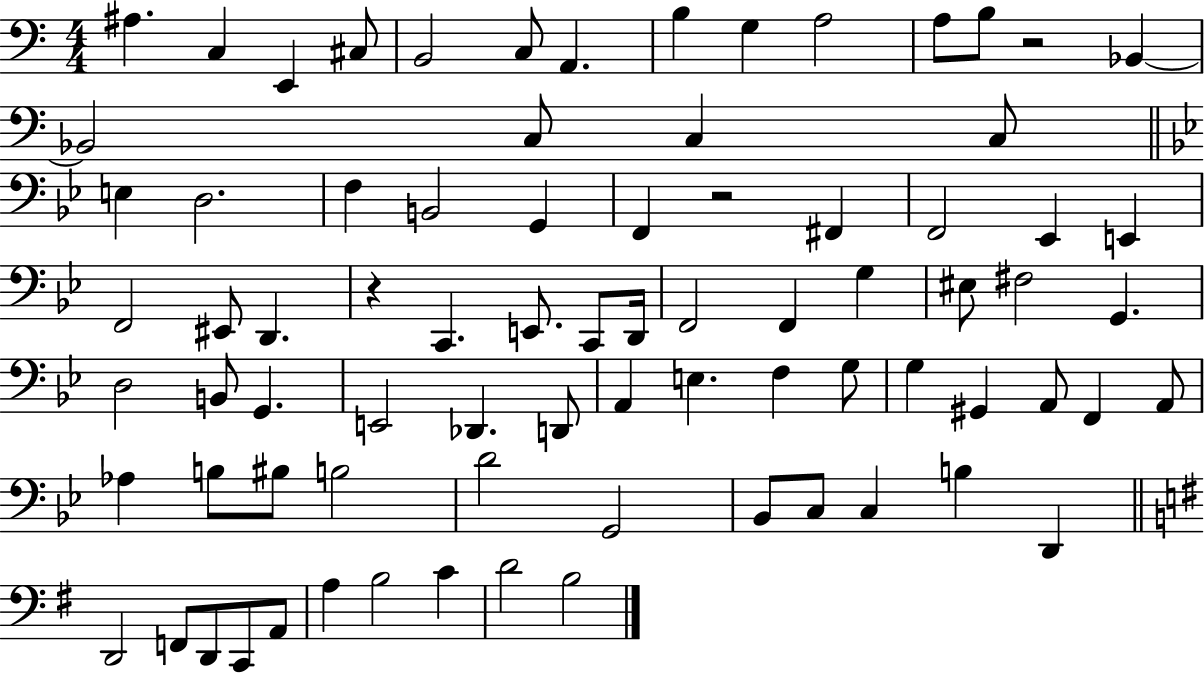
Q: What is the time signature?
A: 4/4